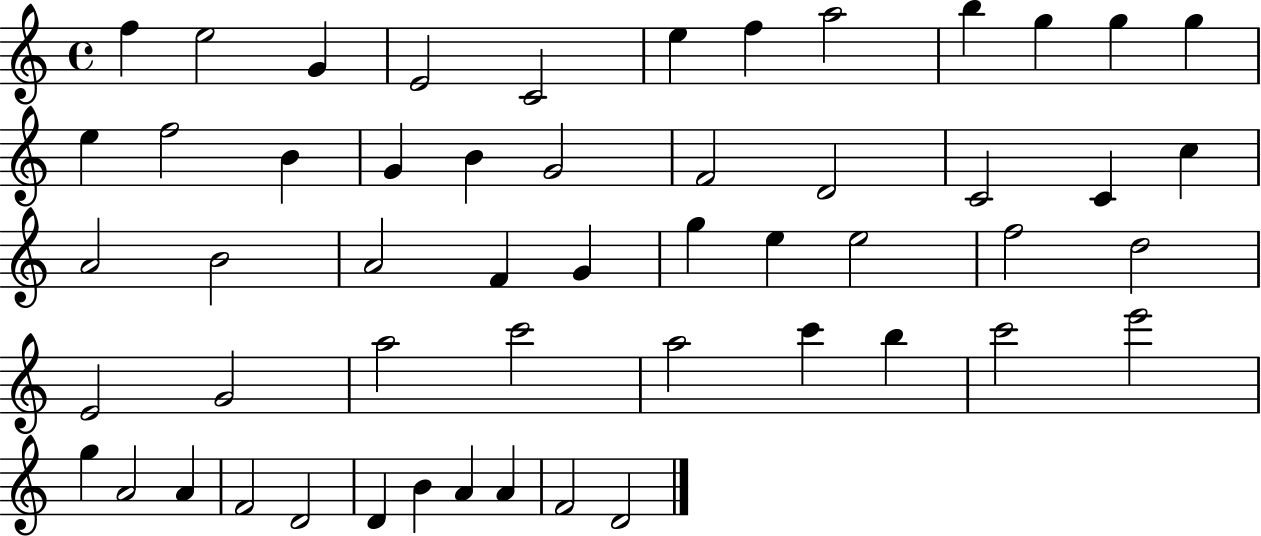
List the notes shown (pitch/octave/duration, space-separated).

F5/q E5/h G4/q E4/h C4/h E5/q F5/q A5/h B5/q G5/q G5/q G5/q E5/q F5/h B4/q G4/q B4/q G4/h F4/h D4/h C4/h C4/q C5/q A4/h B4/h A4/h F4/q G4/q G5/q E5/q E5/h F5/h D5/h E4/h G4/h A5/h C6/h A5/h C6/q B5/q C6/h E6/h G5/q A4/h A4/q F4/h D4/h D4/q B4/q A4/q A4/q F4/h D4/h